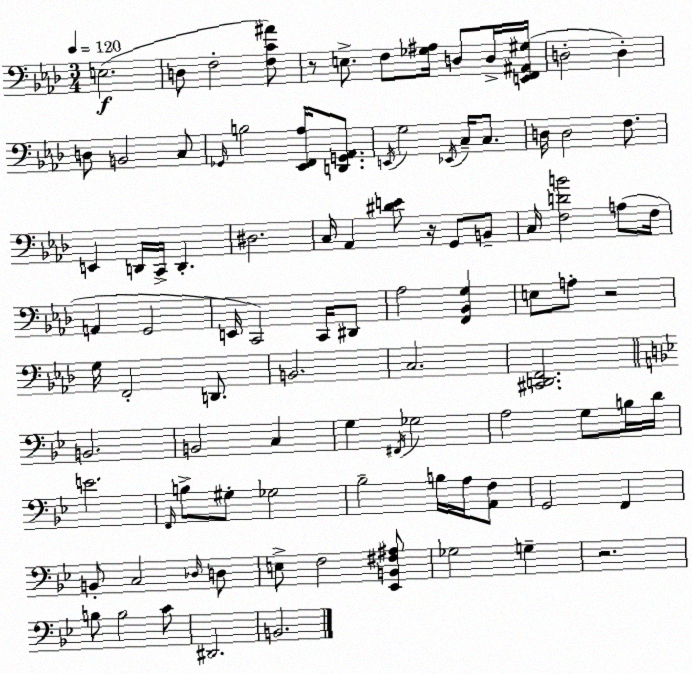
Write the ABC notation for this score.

X:1
T:
M:3/4
L:1/8
Q:1/4=120
K:Ab clef=bass
(!f!=E,6 | =D, .F,4 [F,C^A]) | z !accent!=E,3/2 F, [_G,^A,]/2 =D, !accent!=D,/2 ([=E,,F,,^A,,^G,]/2 | .=D,4 .=D,2) |
=D, =B,,4 C, | {_G,,/2} =B,4 [E,,F,,A,]/2 [=D,,=G,,A,,]3/2 | {/=E,,/2} G,4 {/_E,,/2} !tenuto!C,/2 C,3/2 | =D,/2 =D,4 F,3/2 |
=E,,2 =D,,/2 !accent!C,,/2 .=D,,3 | ^D,6 | C,/2 A,,2 [^D=E] z/2 G,, !tenuto!=B,, | C,/2 [F,=D=B]4 (=A, F,/2 |
=A,,2 G,,4 | =E,,/2 C,,4) C,,/2 ^D,, | A,4 [F,,B,,G,]2 | =E, .=A, z4 |
G,/2 .F,,4 =D,,3/2 | =B,,6 | C,6 | [^C,,=D,,F,,]6 ||
K:Gm clef=bass
=B,,6 | =B,,4 C,2 | G,2 {/^F,,/2} _G,4 | A,4 G, =B,/2 D/2 |
=E6 | {F,,/2} !accent!=B, .^G, _G,4 | !tenuto!B,4 =B,/2 A,/2 [A,,F,] | G,,4 F,,2 |
.=B,, C,4 {_D,/2} =D, | !accent!=E, F,4 [_E,,=B,,^F,^A,] | _G,4 !tenuto!=G,2 | z6 |
=B, =B,4 C | ^D,,6 | =B,,6 |]